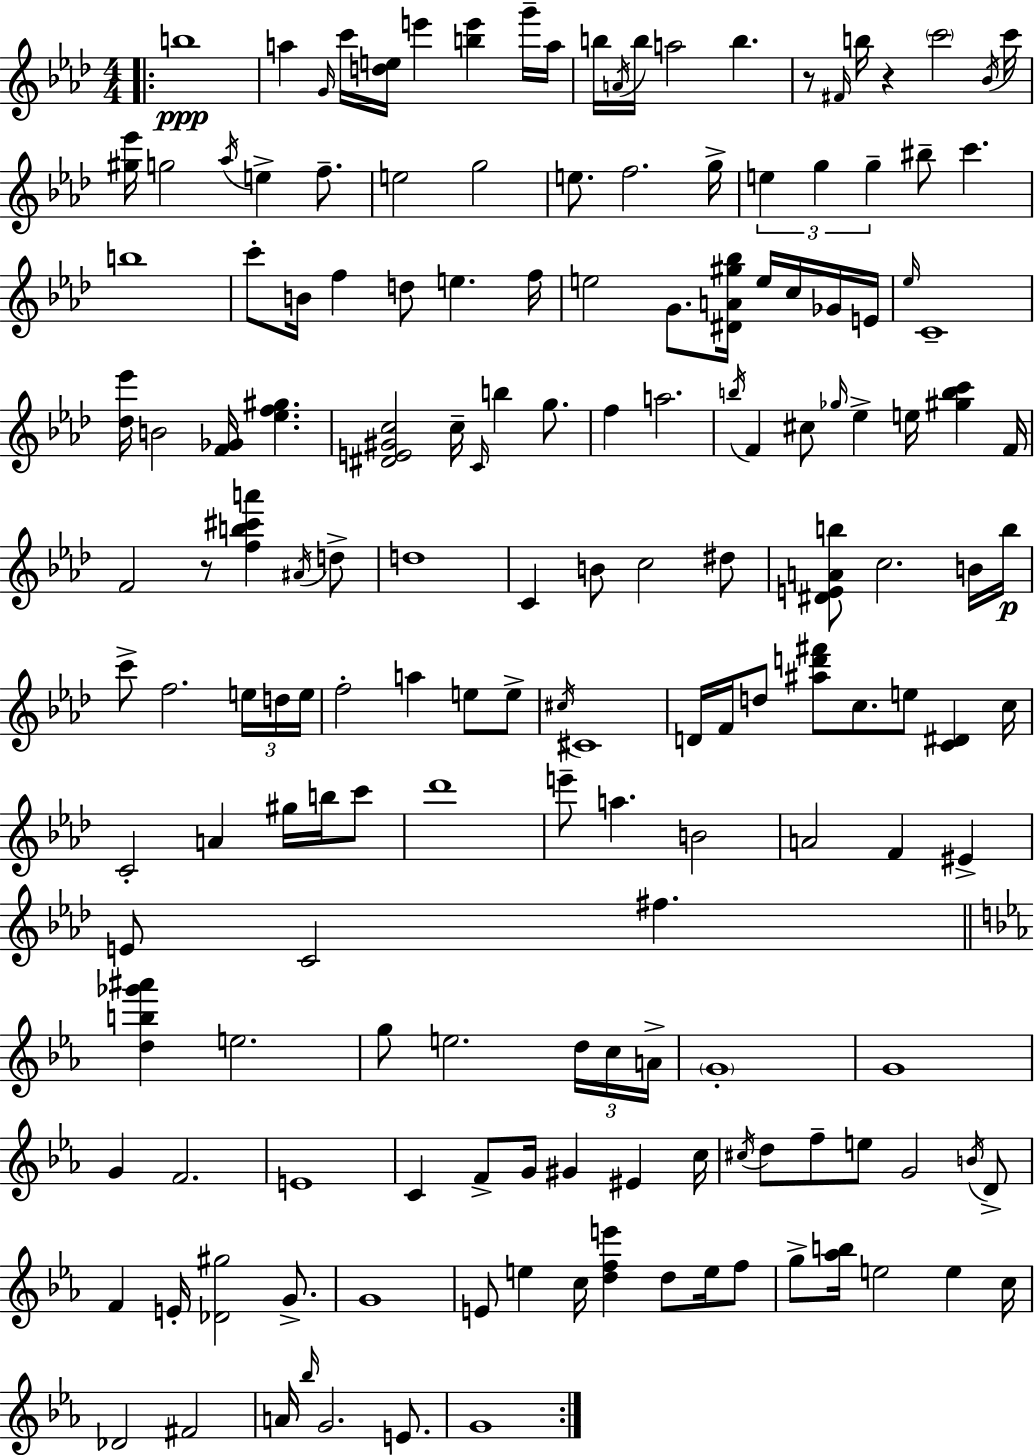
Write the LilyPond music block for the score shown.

{
  \clef treble
  \numericTimeSignature
  \time 4/4
  \key f \minor
  \repeat volta 2 { \bar ".|:" b''1\ppp | a''4 \grace { g'16 } c'''16 <d'' e''>16 e'''4 <b'' e'''>4 g'''16-- a''16 | b''16 \acciaccatura { a'16 } b''16 a''2 b''4. | r8 \grace { fis'16 } b''16 r4 \parenthesize c'''2 \acciaccatura { bes'16 } c'''16 | \break <gis'' ees'''>16 g''2 \acciaccatura { aes''16 } e''4-> f''8.-- | e''2 g''2 | e''8. f''2. g''16-> | \tuplet 3/2 { e''4 g''4 g''4-- } bis''8-- c'''4. | \break b''1 | c'''8-. b'16 f''4 d''8 e''4. f''16 | e''2 g'8. <dis' a' gis'' bes''>16 e''16 c''16 ges'16 e'16 | \grace { ees''16 } c'1-- | \break <des'' ees'''>16 b'2 <f' ges'>16 <ees'' f'' gis''>4. | <dis' e' gis' c''>2 c''16-- \grace { c'16 } b''4 g''8. | f''4 a''2. | \acciaccatura { b''16 } f'4 cis''8 \grace { ges''16 } ees''4-> e''16 <gis'' b'' c'''>4 f'16 | \break f'2 r8 <f'' b'' cis''' a'''>4 \acciaccatura { ais'16 } d''8-> | d''1 | c'4 b'8 c''2 dis''8 | <dis' e' a' b''>8 c''2. b'16 b''16\p | \break c'''8-> f''2. \tuplet 3/2 { e''16 d''16 e''16 } | f''2-. a''4 e''8 e''8-> | \acciaccatura { cis''16 } cis'1 | d'16 f'16 d''8 <ais'' d''' fis'''>8 c''8. e''8 <c' dis'>4 c''16 | \break c'2-. a'4 gis''16 b''16 c'''8 | des'''1 | e'''8-- a''4. b'2 | a'2 f'4 eis'4-> | \break e'8 c'2 fis''4. | \bar "||" \break \key ees \major <d'' b'' ges''' ais'''>4 e''2. | g''8 e''2. \tuplet 3/2 { d''16 c''16 a'16-> } | \parenthesize g'1-. | g'1 | \break g'4 f'2. | e'1 | c'4 f'8-> g'16 gis'4 eis'4 c''16 | \acciaccatura { cis''16 } d''8 f''8-- e''8 g'2 \acciaccatura { b'16 } d'8-> | \break f'4 e'16-. <des' gis''>2 g'8.-> | g'1 | e'8 e''4 c''16 <d'' f'' e'''>4 d''8 e''16 f''8 | g''8-> <aes'' b''>16 e''2 e''4 c''16 | \break des'2 fis'2 | a'16 \grace { bes''16 } g'2. e'8. | g'1 | }
}